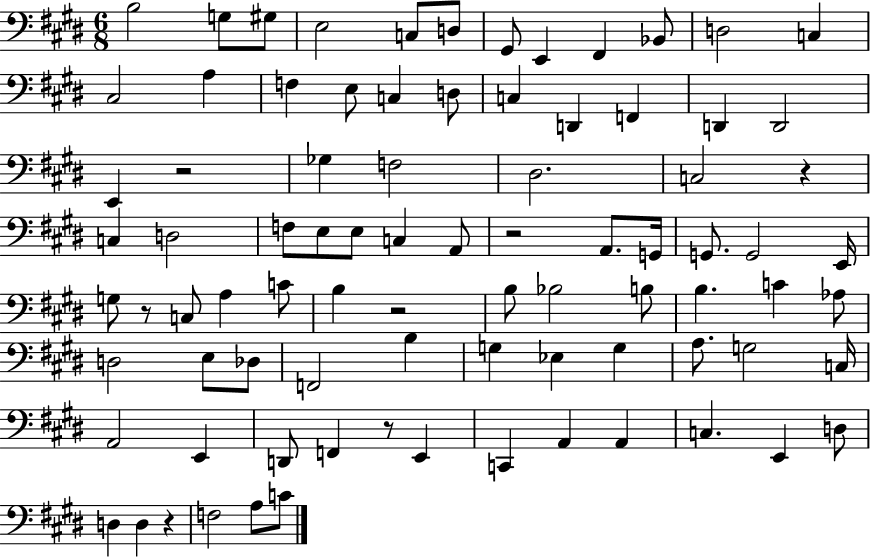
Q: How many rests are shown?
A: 7